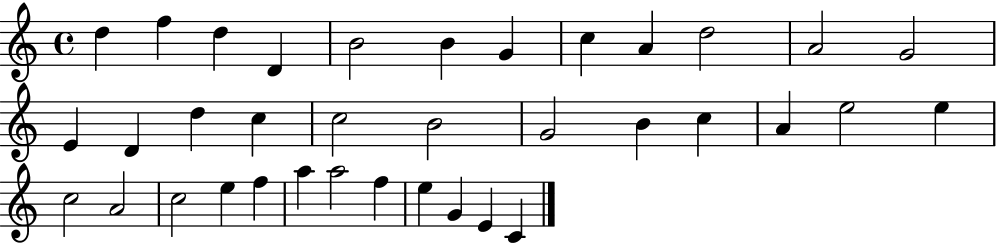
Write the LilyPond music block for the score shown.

{
  \clef treble
  \time 4/4
  \defaultTimeSignature
  \key c \major
  d''4 f''4 d''4 d'4 | b'2 b'4 g'4 | c''4 a'4 d''2 | a'2 g'2 | \break e'4 d'4 d''4 c''4 | c''2 b'2 | g'2 b'4 c''4 | a'4 e''2 e''4 | \break c''2 a'2 | c''2 e''4 f''4 | a''4 a''2 f''4 | e''4 g'4 e'4 c'4 | \break \bar "|."
}